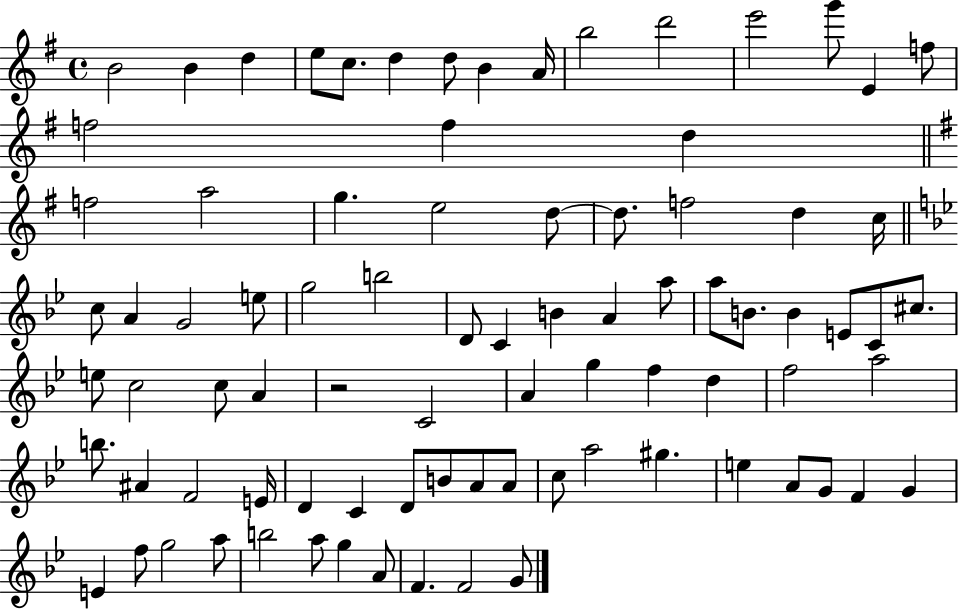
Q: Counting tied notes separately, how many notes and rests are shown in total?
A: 85